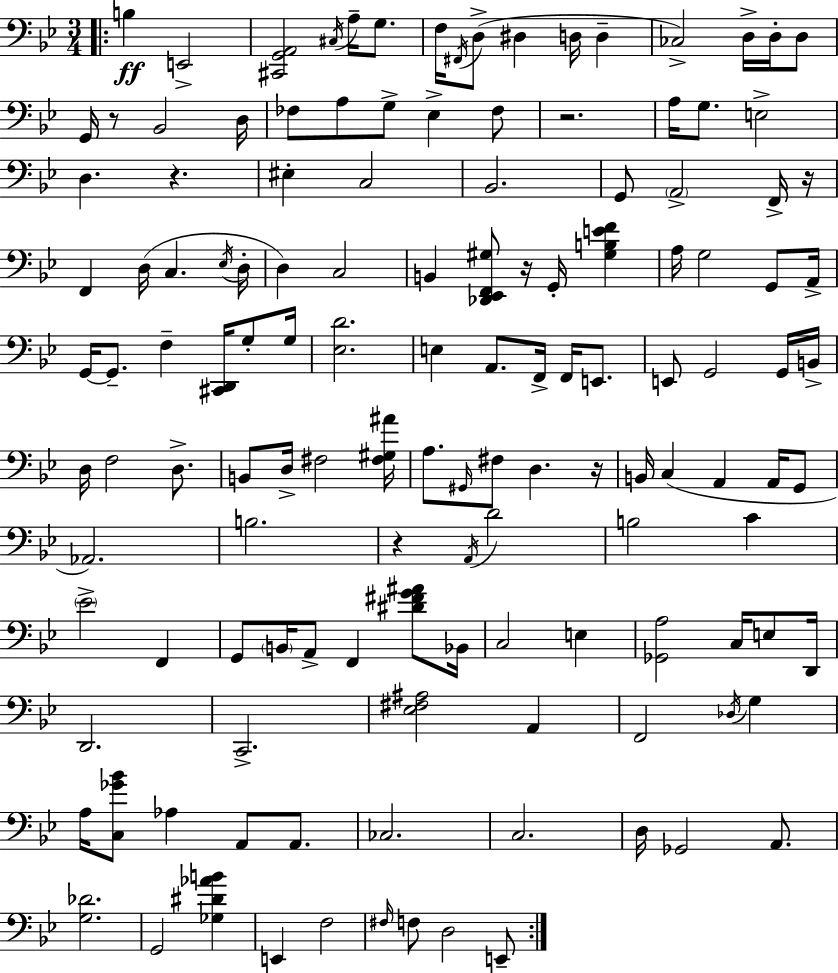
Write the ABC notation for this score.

X:1
T:
M:3/4
L:1/8
K:Gm clef=bass
|: !ff!=B,2 !accent!=E,,4 | [^C,,G,,A,,]4 {/^C,/2} !tenuto!A,/2 G,3/2 | F,/2 {/^F,,/2} (!accent!D, ^D,2 =D,/2 !tenuto!=D,2 | !accent!_C,4) !accent!D,/2 .D,/2 D, |
G,,/2 z B,,4 D,/2 | _F, A, !accent!G, !accent!E,2 _F, | z6 | A,/2 G,3/2 !accent!=E,4 |
D,3 z3 | .^E,2 C,4 | B,,6 | G,, !accent!A,,4 !accent!F,,/2 z/2 |
F,,2 (D,/2 C,3 {/E,/2} .D,/2 | D,2) C,4 | =B,,2 [_D,,E,,F,,^G,] z/2 .=G,,/2 [^G,=B,=EF]2 | A,/2 G,4 G,, !accent!A,,/2 |
G,,/2- !tenuto!G,,3/2 !tenuto!F,2 [^C,,D,,]/2 .G, G,/2 | [E,D]6 | =E,2 A,,3/2 !accent!F,,/2 F,,/2 =E,,3/2 | =E,, G,,4 G,,/2 !accent!=B,,/2 |
D,/2 F,4 !accent!D,3/2 | =B,, !accent!D,/2 ^F,4 [^F,^G,^A]/2 | A,3/2 {^G,,/2} ^F, D,3 z/2 | =B,,/2 (C,2 A,,2 A,,/2 G,, |
_A,,6) | =B,6 | z2 {/A,,/2} D4 | =B,4 C2 |
!accent!E4 F,,2 | G,, =B,,/2 !accent!A,, F,,2 [^D^FG^A] _B,,/2 | C,4 =E,2 | [_G,,A,]4 C,/2 =E, D,,/2 |
D,,6 | !accent!C,,6 | [E,^F,^A,]4 =A,,2 | F,,4 {/_D,/2} G,2 |
A,/2 [C,_GB] _A,2 =A,, =A,,3/2 | _C,6 | C,6 | D,/2 _G,,4 A,,3/2 |
[G,_D]6 | G,,4 [_G,^D_A=B]2 | =E,,2 F,4 | {^F,/2} =F, D,4 !tenuto!=E,, :|